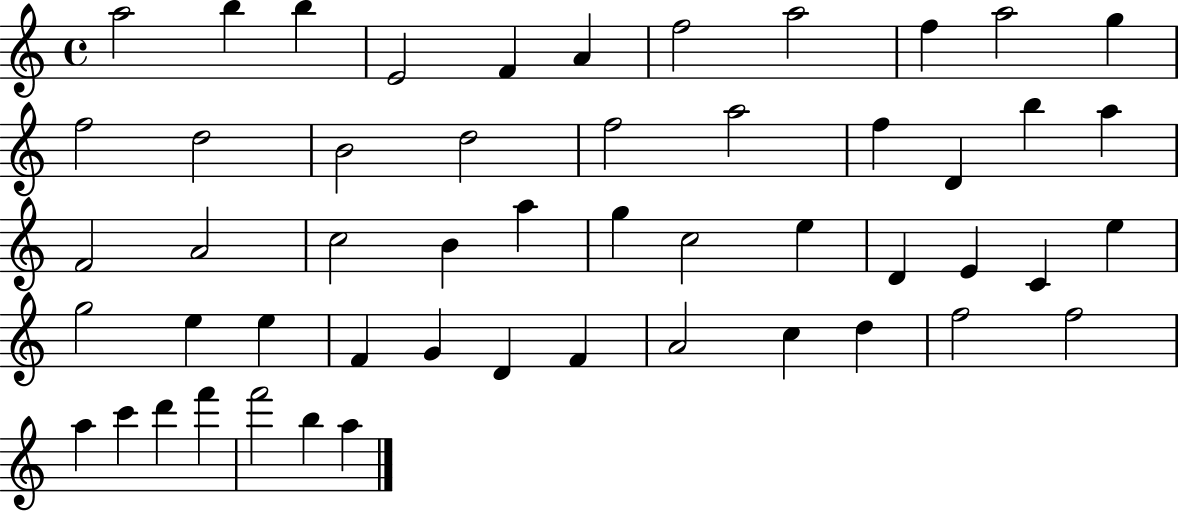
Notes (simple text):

A5/h B5/q B5/q E4/h F4/q A4/q F5/h A5/h F5/q A5/h G5/q F5/h D5/h B4/h D5/h F5/h A5/h F5/q D4/q B5/q A5/q F4/h A4/h C5/h B4/q A5/q G5/q C5/h E5/q D4/q E4/q C4/q E5/q G5/h E5/q E5/q F4/q G4/q D4/q F4/q A4/h C5/q D5/q F5/h F5/h A5/q C6/q D6/q F6/q F6/h B5/q A5/q